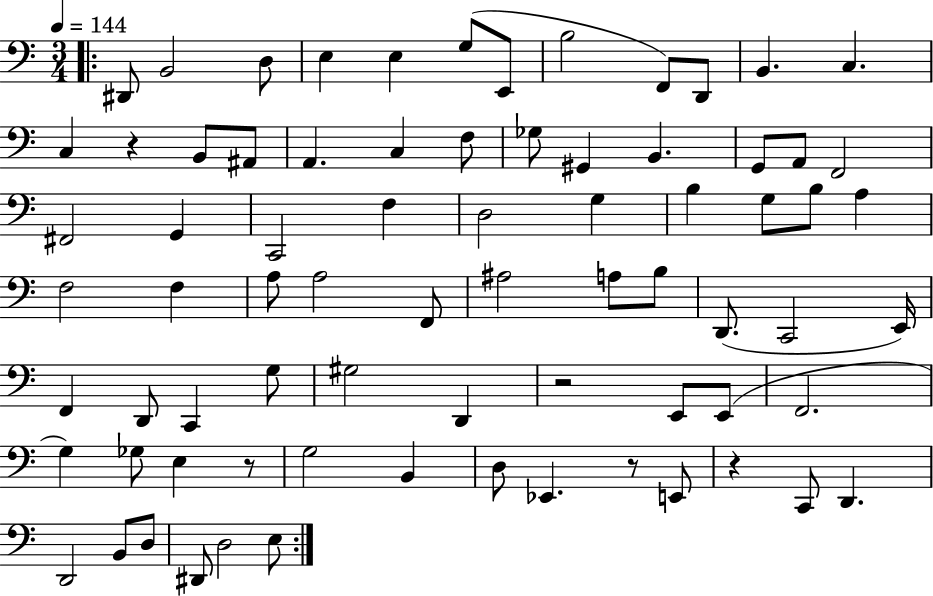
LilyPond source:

{
  \clef bass
  \numericTimeSignature
  \time 3/4
  \key c \major
  \tempo 4 = 144
  \repeat volta 2 { \bar ".|:" dis,8 b,2 d8 | e4 e4 g8( e,8 | b2 f,8) d,8 | b,4. c4. | \break c4 r4 b,8 ais,8 | a,4. c4 f8 | ges8 gis,4 b,4. | g,8 a,8 f,2 | \break fis,2 g,4 | c,2 f4 | d2 g4 | b4 g8 b8 a4 | \break f2 f4 | a8 a2 f,8 | ais2 a8 b8 | d,8.( c,2 e,16) | \break f,4 d,8 c,4 g8 | gis2 d,4 | r2 e,8 e,8( | f,2. | \break g4) ges8 e4 r8 | g2 b,4 | d8 ees,4. r8 e,8 | r4 c,8 d,4. | \break d,2 b,8 d8 | dis,8 d2 e8 | }
}